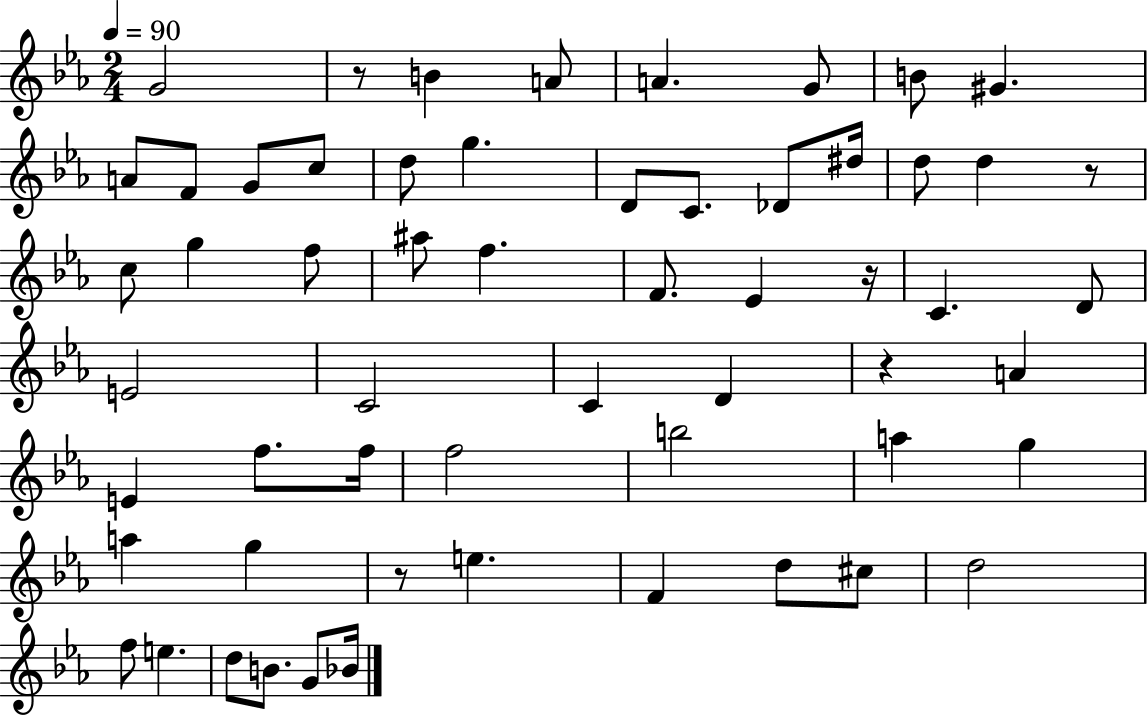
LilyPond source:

{
  \clef treble
  \numericTimeSignature
  \time 2/4
  \key ees \major
  \tempo 4 = 90
  g'2 | r8 b'4 a'8 | a'4. g'8 | b'8 gis'4. | \break a'8 f'8 g'8 c''8 | d''8 g''4. | d'8 c'8. des'8 dis''16 | d''8 d''4 r8 | \break c''8 g''4 f''8 | ais''8 f''4. | f'8. ees'4 r16 | c'4. d'8 | \break e'2 | c'2 | c'4 d'4 | r4 a'4 | \break e'4 f''8. f''16 | f''2 | b''2 | a''4 g''4 | \break a''4 g''4 | r8 e''4. | f'4 d''8 cis''8 | d''2 | \break f''8 e''4. | d''8 b'8. g'8 bes'16 | \bar "|."
}